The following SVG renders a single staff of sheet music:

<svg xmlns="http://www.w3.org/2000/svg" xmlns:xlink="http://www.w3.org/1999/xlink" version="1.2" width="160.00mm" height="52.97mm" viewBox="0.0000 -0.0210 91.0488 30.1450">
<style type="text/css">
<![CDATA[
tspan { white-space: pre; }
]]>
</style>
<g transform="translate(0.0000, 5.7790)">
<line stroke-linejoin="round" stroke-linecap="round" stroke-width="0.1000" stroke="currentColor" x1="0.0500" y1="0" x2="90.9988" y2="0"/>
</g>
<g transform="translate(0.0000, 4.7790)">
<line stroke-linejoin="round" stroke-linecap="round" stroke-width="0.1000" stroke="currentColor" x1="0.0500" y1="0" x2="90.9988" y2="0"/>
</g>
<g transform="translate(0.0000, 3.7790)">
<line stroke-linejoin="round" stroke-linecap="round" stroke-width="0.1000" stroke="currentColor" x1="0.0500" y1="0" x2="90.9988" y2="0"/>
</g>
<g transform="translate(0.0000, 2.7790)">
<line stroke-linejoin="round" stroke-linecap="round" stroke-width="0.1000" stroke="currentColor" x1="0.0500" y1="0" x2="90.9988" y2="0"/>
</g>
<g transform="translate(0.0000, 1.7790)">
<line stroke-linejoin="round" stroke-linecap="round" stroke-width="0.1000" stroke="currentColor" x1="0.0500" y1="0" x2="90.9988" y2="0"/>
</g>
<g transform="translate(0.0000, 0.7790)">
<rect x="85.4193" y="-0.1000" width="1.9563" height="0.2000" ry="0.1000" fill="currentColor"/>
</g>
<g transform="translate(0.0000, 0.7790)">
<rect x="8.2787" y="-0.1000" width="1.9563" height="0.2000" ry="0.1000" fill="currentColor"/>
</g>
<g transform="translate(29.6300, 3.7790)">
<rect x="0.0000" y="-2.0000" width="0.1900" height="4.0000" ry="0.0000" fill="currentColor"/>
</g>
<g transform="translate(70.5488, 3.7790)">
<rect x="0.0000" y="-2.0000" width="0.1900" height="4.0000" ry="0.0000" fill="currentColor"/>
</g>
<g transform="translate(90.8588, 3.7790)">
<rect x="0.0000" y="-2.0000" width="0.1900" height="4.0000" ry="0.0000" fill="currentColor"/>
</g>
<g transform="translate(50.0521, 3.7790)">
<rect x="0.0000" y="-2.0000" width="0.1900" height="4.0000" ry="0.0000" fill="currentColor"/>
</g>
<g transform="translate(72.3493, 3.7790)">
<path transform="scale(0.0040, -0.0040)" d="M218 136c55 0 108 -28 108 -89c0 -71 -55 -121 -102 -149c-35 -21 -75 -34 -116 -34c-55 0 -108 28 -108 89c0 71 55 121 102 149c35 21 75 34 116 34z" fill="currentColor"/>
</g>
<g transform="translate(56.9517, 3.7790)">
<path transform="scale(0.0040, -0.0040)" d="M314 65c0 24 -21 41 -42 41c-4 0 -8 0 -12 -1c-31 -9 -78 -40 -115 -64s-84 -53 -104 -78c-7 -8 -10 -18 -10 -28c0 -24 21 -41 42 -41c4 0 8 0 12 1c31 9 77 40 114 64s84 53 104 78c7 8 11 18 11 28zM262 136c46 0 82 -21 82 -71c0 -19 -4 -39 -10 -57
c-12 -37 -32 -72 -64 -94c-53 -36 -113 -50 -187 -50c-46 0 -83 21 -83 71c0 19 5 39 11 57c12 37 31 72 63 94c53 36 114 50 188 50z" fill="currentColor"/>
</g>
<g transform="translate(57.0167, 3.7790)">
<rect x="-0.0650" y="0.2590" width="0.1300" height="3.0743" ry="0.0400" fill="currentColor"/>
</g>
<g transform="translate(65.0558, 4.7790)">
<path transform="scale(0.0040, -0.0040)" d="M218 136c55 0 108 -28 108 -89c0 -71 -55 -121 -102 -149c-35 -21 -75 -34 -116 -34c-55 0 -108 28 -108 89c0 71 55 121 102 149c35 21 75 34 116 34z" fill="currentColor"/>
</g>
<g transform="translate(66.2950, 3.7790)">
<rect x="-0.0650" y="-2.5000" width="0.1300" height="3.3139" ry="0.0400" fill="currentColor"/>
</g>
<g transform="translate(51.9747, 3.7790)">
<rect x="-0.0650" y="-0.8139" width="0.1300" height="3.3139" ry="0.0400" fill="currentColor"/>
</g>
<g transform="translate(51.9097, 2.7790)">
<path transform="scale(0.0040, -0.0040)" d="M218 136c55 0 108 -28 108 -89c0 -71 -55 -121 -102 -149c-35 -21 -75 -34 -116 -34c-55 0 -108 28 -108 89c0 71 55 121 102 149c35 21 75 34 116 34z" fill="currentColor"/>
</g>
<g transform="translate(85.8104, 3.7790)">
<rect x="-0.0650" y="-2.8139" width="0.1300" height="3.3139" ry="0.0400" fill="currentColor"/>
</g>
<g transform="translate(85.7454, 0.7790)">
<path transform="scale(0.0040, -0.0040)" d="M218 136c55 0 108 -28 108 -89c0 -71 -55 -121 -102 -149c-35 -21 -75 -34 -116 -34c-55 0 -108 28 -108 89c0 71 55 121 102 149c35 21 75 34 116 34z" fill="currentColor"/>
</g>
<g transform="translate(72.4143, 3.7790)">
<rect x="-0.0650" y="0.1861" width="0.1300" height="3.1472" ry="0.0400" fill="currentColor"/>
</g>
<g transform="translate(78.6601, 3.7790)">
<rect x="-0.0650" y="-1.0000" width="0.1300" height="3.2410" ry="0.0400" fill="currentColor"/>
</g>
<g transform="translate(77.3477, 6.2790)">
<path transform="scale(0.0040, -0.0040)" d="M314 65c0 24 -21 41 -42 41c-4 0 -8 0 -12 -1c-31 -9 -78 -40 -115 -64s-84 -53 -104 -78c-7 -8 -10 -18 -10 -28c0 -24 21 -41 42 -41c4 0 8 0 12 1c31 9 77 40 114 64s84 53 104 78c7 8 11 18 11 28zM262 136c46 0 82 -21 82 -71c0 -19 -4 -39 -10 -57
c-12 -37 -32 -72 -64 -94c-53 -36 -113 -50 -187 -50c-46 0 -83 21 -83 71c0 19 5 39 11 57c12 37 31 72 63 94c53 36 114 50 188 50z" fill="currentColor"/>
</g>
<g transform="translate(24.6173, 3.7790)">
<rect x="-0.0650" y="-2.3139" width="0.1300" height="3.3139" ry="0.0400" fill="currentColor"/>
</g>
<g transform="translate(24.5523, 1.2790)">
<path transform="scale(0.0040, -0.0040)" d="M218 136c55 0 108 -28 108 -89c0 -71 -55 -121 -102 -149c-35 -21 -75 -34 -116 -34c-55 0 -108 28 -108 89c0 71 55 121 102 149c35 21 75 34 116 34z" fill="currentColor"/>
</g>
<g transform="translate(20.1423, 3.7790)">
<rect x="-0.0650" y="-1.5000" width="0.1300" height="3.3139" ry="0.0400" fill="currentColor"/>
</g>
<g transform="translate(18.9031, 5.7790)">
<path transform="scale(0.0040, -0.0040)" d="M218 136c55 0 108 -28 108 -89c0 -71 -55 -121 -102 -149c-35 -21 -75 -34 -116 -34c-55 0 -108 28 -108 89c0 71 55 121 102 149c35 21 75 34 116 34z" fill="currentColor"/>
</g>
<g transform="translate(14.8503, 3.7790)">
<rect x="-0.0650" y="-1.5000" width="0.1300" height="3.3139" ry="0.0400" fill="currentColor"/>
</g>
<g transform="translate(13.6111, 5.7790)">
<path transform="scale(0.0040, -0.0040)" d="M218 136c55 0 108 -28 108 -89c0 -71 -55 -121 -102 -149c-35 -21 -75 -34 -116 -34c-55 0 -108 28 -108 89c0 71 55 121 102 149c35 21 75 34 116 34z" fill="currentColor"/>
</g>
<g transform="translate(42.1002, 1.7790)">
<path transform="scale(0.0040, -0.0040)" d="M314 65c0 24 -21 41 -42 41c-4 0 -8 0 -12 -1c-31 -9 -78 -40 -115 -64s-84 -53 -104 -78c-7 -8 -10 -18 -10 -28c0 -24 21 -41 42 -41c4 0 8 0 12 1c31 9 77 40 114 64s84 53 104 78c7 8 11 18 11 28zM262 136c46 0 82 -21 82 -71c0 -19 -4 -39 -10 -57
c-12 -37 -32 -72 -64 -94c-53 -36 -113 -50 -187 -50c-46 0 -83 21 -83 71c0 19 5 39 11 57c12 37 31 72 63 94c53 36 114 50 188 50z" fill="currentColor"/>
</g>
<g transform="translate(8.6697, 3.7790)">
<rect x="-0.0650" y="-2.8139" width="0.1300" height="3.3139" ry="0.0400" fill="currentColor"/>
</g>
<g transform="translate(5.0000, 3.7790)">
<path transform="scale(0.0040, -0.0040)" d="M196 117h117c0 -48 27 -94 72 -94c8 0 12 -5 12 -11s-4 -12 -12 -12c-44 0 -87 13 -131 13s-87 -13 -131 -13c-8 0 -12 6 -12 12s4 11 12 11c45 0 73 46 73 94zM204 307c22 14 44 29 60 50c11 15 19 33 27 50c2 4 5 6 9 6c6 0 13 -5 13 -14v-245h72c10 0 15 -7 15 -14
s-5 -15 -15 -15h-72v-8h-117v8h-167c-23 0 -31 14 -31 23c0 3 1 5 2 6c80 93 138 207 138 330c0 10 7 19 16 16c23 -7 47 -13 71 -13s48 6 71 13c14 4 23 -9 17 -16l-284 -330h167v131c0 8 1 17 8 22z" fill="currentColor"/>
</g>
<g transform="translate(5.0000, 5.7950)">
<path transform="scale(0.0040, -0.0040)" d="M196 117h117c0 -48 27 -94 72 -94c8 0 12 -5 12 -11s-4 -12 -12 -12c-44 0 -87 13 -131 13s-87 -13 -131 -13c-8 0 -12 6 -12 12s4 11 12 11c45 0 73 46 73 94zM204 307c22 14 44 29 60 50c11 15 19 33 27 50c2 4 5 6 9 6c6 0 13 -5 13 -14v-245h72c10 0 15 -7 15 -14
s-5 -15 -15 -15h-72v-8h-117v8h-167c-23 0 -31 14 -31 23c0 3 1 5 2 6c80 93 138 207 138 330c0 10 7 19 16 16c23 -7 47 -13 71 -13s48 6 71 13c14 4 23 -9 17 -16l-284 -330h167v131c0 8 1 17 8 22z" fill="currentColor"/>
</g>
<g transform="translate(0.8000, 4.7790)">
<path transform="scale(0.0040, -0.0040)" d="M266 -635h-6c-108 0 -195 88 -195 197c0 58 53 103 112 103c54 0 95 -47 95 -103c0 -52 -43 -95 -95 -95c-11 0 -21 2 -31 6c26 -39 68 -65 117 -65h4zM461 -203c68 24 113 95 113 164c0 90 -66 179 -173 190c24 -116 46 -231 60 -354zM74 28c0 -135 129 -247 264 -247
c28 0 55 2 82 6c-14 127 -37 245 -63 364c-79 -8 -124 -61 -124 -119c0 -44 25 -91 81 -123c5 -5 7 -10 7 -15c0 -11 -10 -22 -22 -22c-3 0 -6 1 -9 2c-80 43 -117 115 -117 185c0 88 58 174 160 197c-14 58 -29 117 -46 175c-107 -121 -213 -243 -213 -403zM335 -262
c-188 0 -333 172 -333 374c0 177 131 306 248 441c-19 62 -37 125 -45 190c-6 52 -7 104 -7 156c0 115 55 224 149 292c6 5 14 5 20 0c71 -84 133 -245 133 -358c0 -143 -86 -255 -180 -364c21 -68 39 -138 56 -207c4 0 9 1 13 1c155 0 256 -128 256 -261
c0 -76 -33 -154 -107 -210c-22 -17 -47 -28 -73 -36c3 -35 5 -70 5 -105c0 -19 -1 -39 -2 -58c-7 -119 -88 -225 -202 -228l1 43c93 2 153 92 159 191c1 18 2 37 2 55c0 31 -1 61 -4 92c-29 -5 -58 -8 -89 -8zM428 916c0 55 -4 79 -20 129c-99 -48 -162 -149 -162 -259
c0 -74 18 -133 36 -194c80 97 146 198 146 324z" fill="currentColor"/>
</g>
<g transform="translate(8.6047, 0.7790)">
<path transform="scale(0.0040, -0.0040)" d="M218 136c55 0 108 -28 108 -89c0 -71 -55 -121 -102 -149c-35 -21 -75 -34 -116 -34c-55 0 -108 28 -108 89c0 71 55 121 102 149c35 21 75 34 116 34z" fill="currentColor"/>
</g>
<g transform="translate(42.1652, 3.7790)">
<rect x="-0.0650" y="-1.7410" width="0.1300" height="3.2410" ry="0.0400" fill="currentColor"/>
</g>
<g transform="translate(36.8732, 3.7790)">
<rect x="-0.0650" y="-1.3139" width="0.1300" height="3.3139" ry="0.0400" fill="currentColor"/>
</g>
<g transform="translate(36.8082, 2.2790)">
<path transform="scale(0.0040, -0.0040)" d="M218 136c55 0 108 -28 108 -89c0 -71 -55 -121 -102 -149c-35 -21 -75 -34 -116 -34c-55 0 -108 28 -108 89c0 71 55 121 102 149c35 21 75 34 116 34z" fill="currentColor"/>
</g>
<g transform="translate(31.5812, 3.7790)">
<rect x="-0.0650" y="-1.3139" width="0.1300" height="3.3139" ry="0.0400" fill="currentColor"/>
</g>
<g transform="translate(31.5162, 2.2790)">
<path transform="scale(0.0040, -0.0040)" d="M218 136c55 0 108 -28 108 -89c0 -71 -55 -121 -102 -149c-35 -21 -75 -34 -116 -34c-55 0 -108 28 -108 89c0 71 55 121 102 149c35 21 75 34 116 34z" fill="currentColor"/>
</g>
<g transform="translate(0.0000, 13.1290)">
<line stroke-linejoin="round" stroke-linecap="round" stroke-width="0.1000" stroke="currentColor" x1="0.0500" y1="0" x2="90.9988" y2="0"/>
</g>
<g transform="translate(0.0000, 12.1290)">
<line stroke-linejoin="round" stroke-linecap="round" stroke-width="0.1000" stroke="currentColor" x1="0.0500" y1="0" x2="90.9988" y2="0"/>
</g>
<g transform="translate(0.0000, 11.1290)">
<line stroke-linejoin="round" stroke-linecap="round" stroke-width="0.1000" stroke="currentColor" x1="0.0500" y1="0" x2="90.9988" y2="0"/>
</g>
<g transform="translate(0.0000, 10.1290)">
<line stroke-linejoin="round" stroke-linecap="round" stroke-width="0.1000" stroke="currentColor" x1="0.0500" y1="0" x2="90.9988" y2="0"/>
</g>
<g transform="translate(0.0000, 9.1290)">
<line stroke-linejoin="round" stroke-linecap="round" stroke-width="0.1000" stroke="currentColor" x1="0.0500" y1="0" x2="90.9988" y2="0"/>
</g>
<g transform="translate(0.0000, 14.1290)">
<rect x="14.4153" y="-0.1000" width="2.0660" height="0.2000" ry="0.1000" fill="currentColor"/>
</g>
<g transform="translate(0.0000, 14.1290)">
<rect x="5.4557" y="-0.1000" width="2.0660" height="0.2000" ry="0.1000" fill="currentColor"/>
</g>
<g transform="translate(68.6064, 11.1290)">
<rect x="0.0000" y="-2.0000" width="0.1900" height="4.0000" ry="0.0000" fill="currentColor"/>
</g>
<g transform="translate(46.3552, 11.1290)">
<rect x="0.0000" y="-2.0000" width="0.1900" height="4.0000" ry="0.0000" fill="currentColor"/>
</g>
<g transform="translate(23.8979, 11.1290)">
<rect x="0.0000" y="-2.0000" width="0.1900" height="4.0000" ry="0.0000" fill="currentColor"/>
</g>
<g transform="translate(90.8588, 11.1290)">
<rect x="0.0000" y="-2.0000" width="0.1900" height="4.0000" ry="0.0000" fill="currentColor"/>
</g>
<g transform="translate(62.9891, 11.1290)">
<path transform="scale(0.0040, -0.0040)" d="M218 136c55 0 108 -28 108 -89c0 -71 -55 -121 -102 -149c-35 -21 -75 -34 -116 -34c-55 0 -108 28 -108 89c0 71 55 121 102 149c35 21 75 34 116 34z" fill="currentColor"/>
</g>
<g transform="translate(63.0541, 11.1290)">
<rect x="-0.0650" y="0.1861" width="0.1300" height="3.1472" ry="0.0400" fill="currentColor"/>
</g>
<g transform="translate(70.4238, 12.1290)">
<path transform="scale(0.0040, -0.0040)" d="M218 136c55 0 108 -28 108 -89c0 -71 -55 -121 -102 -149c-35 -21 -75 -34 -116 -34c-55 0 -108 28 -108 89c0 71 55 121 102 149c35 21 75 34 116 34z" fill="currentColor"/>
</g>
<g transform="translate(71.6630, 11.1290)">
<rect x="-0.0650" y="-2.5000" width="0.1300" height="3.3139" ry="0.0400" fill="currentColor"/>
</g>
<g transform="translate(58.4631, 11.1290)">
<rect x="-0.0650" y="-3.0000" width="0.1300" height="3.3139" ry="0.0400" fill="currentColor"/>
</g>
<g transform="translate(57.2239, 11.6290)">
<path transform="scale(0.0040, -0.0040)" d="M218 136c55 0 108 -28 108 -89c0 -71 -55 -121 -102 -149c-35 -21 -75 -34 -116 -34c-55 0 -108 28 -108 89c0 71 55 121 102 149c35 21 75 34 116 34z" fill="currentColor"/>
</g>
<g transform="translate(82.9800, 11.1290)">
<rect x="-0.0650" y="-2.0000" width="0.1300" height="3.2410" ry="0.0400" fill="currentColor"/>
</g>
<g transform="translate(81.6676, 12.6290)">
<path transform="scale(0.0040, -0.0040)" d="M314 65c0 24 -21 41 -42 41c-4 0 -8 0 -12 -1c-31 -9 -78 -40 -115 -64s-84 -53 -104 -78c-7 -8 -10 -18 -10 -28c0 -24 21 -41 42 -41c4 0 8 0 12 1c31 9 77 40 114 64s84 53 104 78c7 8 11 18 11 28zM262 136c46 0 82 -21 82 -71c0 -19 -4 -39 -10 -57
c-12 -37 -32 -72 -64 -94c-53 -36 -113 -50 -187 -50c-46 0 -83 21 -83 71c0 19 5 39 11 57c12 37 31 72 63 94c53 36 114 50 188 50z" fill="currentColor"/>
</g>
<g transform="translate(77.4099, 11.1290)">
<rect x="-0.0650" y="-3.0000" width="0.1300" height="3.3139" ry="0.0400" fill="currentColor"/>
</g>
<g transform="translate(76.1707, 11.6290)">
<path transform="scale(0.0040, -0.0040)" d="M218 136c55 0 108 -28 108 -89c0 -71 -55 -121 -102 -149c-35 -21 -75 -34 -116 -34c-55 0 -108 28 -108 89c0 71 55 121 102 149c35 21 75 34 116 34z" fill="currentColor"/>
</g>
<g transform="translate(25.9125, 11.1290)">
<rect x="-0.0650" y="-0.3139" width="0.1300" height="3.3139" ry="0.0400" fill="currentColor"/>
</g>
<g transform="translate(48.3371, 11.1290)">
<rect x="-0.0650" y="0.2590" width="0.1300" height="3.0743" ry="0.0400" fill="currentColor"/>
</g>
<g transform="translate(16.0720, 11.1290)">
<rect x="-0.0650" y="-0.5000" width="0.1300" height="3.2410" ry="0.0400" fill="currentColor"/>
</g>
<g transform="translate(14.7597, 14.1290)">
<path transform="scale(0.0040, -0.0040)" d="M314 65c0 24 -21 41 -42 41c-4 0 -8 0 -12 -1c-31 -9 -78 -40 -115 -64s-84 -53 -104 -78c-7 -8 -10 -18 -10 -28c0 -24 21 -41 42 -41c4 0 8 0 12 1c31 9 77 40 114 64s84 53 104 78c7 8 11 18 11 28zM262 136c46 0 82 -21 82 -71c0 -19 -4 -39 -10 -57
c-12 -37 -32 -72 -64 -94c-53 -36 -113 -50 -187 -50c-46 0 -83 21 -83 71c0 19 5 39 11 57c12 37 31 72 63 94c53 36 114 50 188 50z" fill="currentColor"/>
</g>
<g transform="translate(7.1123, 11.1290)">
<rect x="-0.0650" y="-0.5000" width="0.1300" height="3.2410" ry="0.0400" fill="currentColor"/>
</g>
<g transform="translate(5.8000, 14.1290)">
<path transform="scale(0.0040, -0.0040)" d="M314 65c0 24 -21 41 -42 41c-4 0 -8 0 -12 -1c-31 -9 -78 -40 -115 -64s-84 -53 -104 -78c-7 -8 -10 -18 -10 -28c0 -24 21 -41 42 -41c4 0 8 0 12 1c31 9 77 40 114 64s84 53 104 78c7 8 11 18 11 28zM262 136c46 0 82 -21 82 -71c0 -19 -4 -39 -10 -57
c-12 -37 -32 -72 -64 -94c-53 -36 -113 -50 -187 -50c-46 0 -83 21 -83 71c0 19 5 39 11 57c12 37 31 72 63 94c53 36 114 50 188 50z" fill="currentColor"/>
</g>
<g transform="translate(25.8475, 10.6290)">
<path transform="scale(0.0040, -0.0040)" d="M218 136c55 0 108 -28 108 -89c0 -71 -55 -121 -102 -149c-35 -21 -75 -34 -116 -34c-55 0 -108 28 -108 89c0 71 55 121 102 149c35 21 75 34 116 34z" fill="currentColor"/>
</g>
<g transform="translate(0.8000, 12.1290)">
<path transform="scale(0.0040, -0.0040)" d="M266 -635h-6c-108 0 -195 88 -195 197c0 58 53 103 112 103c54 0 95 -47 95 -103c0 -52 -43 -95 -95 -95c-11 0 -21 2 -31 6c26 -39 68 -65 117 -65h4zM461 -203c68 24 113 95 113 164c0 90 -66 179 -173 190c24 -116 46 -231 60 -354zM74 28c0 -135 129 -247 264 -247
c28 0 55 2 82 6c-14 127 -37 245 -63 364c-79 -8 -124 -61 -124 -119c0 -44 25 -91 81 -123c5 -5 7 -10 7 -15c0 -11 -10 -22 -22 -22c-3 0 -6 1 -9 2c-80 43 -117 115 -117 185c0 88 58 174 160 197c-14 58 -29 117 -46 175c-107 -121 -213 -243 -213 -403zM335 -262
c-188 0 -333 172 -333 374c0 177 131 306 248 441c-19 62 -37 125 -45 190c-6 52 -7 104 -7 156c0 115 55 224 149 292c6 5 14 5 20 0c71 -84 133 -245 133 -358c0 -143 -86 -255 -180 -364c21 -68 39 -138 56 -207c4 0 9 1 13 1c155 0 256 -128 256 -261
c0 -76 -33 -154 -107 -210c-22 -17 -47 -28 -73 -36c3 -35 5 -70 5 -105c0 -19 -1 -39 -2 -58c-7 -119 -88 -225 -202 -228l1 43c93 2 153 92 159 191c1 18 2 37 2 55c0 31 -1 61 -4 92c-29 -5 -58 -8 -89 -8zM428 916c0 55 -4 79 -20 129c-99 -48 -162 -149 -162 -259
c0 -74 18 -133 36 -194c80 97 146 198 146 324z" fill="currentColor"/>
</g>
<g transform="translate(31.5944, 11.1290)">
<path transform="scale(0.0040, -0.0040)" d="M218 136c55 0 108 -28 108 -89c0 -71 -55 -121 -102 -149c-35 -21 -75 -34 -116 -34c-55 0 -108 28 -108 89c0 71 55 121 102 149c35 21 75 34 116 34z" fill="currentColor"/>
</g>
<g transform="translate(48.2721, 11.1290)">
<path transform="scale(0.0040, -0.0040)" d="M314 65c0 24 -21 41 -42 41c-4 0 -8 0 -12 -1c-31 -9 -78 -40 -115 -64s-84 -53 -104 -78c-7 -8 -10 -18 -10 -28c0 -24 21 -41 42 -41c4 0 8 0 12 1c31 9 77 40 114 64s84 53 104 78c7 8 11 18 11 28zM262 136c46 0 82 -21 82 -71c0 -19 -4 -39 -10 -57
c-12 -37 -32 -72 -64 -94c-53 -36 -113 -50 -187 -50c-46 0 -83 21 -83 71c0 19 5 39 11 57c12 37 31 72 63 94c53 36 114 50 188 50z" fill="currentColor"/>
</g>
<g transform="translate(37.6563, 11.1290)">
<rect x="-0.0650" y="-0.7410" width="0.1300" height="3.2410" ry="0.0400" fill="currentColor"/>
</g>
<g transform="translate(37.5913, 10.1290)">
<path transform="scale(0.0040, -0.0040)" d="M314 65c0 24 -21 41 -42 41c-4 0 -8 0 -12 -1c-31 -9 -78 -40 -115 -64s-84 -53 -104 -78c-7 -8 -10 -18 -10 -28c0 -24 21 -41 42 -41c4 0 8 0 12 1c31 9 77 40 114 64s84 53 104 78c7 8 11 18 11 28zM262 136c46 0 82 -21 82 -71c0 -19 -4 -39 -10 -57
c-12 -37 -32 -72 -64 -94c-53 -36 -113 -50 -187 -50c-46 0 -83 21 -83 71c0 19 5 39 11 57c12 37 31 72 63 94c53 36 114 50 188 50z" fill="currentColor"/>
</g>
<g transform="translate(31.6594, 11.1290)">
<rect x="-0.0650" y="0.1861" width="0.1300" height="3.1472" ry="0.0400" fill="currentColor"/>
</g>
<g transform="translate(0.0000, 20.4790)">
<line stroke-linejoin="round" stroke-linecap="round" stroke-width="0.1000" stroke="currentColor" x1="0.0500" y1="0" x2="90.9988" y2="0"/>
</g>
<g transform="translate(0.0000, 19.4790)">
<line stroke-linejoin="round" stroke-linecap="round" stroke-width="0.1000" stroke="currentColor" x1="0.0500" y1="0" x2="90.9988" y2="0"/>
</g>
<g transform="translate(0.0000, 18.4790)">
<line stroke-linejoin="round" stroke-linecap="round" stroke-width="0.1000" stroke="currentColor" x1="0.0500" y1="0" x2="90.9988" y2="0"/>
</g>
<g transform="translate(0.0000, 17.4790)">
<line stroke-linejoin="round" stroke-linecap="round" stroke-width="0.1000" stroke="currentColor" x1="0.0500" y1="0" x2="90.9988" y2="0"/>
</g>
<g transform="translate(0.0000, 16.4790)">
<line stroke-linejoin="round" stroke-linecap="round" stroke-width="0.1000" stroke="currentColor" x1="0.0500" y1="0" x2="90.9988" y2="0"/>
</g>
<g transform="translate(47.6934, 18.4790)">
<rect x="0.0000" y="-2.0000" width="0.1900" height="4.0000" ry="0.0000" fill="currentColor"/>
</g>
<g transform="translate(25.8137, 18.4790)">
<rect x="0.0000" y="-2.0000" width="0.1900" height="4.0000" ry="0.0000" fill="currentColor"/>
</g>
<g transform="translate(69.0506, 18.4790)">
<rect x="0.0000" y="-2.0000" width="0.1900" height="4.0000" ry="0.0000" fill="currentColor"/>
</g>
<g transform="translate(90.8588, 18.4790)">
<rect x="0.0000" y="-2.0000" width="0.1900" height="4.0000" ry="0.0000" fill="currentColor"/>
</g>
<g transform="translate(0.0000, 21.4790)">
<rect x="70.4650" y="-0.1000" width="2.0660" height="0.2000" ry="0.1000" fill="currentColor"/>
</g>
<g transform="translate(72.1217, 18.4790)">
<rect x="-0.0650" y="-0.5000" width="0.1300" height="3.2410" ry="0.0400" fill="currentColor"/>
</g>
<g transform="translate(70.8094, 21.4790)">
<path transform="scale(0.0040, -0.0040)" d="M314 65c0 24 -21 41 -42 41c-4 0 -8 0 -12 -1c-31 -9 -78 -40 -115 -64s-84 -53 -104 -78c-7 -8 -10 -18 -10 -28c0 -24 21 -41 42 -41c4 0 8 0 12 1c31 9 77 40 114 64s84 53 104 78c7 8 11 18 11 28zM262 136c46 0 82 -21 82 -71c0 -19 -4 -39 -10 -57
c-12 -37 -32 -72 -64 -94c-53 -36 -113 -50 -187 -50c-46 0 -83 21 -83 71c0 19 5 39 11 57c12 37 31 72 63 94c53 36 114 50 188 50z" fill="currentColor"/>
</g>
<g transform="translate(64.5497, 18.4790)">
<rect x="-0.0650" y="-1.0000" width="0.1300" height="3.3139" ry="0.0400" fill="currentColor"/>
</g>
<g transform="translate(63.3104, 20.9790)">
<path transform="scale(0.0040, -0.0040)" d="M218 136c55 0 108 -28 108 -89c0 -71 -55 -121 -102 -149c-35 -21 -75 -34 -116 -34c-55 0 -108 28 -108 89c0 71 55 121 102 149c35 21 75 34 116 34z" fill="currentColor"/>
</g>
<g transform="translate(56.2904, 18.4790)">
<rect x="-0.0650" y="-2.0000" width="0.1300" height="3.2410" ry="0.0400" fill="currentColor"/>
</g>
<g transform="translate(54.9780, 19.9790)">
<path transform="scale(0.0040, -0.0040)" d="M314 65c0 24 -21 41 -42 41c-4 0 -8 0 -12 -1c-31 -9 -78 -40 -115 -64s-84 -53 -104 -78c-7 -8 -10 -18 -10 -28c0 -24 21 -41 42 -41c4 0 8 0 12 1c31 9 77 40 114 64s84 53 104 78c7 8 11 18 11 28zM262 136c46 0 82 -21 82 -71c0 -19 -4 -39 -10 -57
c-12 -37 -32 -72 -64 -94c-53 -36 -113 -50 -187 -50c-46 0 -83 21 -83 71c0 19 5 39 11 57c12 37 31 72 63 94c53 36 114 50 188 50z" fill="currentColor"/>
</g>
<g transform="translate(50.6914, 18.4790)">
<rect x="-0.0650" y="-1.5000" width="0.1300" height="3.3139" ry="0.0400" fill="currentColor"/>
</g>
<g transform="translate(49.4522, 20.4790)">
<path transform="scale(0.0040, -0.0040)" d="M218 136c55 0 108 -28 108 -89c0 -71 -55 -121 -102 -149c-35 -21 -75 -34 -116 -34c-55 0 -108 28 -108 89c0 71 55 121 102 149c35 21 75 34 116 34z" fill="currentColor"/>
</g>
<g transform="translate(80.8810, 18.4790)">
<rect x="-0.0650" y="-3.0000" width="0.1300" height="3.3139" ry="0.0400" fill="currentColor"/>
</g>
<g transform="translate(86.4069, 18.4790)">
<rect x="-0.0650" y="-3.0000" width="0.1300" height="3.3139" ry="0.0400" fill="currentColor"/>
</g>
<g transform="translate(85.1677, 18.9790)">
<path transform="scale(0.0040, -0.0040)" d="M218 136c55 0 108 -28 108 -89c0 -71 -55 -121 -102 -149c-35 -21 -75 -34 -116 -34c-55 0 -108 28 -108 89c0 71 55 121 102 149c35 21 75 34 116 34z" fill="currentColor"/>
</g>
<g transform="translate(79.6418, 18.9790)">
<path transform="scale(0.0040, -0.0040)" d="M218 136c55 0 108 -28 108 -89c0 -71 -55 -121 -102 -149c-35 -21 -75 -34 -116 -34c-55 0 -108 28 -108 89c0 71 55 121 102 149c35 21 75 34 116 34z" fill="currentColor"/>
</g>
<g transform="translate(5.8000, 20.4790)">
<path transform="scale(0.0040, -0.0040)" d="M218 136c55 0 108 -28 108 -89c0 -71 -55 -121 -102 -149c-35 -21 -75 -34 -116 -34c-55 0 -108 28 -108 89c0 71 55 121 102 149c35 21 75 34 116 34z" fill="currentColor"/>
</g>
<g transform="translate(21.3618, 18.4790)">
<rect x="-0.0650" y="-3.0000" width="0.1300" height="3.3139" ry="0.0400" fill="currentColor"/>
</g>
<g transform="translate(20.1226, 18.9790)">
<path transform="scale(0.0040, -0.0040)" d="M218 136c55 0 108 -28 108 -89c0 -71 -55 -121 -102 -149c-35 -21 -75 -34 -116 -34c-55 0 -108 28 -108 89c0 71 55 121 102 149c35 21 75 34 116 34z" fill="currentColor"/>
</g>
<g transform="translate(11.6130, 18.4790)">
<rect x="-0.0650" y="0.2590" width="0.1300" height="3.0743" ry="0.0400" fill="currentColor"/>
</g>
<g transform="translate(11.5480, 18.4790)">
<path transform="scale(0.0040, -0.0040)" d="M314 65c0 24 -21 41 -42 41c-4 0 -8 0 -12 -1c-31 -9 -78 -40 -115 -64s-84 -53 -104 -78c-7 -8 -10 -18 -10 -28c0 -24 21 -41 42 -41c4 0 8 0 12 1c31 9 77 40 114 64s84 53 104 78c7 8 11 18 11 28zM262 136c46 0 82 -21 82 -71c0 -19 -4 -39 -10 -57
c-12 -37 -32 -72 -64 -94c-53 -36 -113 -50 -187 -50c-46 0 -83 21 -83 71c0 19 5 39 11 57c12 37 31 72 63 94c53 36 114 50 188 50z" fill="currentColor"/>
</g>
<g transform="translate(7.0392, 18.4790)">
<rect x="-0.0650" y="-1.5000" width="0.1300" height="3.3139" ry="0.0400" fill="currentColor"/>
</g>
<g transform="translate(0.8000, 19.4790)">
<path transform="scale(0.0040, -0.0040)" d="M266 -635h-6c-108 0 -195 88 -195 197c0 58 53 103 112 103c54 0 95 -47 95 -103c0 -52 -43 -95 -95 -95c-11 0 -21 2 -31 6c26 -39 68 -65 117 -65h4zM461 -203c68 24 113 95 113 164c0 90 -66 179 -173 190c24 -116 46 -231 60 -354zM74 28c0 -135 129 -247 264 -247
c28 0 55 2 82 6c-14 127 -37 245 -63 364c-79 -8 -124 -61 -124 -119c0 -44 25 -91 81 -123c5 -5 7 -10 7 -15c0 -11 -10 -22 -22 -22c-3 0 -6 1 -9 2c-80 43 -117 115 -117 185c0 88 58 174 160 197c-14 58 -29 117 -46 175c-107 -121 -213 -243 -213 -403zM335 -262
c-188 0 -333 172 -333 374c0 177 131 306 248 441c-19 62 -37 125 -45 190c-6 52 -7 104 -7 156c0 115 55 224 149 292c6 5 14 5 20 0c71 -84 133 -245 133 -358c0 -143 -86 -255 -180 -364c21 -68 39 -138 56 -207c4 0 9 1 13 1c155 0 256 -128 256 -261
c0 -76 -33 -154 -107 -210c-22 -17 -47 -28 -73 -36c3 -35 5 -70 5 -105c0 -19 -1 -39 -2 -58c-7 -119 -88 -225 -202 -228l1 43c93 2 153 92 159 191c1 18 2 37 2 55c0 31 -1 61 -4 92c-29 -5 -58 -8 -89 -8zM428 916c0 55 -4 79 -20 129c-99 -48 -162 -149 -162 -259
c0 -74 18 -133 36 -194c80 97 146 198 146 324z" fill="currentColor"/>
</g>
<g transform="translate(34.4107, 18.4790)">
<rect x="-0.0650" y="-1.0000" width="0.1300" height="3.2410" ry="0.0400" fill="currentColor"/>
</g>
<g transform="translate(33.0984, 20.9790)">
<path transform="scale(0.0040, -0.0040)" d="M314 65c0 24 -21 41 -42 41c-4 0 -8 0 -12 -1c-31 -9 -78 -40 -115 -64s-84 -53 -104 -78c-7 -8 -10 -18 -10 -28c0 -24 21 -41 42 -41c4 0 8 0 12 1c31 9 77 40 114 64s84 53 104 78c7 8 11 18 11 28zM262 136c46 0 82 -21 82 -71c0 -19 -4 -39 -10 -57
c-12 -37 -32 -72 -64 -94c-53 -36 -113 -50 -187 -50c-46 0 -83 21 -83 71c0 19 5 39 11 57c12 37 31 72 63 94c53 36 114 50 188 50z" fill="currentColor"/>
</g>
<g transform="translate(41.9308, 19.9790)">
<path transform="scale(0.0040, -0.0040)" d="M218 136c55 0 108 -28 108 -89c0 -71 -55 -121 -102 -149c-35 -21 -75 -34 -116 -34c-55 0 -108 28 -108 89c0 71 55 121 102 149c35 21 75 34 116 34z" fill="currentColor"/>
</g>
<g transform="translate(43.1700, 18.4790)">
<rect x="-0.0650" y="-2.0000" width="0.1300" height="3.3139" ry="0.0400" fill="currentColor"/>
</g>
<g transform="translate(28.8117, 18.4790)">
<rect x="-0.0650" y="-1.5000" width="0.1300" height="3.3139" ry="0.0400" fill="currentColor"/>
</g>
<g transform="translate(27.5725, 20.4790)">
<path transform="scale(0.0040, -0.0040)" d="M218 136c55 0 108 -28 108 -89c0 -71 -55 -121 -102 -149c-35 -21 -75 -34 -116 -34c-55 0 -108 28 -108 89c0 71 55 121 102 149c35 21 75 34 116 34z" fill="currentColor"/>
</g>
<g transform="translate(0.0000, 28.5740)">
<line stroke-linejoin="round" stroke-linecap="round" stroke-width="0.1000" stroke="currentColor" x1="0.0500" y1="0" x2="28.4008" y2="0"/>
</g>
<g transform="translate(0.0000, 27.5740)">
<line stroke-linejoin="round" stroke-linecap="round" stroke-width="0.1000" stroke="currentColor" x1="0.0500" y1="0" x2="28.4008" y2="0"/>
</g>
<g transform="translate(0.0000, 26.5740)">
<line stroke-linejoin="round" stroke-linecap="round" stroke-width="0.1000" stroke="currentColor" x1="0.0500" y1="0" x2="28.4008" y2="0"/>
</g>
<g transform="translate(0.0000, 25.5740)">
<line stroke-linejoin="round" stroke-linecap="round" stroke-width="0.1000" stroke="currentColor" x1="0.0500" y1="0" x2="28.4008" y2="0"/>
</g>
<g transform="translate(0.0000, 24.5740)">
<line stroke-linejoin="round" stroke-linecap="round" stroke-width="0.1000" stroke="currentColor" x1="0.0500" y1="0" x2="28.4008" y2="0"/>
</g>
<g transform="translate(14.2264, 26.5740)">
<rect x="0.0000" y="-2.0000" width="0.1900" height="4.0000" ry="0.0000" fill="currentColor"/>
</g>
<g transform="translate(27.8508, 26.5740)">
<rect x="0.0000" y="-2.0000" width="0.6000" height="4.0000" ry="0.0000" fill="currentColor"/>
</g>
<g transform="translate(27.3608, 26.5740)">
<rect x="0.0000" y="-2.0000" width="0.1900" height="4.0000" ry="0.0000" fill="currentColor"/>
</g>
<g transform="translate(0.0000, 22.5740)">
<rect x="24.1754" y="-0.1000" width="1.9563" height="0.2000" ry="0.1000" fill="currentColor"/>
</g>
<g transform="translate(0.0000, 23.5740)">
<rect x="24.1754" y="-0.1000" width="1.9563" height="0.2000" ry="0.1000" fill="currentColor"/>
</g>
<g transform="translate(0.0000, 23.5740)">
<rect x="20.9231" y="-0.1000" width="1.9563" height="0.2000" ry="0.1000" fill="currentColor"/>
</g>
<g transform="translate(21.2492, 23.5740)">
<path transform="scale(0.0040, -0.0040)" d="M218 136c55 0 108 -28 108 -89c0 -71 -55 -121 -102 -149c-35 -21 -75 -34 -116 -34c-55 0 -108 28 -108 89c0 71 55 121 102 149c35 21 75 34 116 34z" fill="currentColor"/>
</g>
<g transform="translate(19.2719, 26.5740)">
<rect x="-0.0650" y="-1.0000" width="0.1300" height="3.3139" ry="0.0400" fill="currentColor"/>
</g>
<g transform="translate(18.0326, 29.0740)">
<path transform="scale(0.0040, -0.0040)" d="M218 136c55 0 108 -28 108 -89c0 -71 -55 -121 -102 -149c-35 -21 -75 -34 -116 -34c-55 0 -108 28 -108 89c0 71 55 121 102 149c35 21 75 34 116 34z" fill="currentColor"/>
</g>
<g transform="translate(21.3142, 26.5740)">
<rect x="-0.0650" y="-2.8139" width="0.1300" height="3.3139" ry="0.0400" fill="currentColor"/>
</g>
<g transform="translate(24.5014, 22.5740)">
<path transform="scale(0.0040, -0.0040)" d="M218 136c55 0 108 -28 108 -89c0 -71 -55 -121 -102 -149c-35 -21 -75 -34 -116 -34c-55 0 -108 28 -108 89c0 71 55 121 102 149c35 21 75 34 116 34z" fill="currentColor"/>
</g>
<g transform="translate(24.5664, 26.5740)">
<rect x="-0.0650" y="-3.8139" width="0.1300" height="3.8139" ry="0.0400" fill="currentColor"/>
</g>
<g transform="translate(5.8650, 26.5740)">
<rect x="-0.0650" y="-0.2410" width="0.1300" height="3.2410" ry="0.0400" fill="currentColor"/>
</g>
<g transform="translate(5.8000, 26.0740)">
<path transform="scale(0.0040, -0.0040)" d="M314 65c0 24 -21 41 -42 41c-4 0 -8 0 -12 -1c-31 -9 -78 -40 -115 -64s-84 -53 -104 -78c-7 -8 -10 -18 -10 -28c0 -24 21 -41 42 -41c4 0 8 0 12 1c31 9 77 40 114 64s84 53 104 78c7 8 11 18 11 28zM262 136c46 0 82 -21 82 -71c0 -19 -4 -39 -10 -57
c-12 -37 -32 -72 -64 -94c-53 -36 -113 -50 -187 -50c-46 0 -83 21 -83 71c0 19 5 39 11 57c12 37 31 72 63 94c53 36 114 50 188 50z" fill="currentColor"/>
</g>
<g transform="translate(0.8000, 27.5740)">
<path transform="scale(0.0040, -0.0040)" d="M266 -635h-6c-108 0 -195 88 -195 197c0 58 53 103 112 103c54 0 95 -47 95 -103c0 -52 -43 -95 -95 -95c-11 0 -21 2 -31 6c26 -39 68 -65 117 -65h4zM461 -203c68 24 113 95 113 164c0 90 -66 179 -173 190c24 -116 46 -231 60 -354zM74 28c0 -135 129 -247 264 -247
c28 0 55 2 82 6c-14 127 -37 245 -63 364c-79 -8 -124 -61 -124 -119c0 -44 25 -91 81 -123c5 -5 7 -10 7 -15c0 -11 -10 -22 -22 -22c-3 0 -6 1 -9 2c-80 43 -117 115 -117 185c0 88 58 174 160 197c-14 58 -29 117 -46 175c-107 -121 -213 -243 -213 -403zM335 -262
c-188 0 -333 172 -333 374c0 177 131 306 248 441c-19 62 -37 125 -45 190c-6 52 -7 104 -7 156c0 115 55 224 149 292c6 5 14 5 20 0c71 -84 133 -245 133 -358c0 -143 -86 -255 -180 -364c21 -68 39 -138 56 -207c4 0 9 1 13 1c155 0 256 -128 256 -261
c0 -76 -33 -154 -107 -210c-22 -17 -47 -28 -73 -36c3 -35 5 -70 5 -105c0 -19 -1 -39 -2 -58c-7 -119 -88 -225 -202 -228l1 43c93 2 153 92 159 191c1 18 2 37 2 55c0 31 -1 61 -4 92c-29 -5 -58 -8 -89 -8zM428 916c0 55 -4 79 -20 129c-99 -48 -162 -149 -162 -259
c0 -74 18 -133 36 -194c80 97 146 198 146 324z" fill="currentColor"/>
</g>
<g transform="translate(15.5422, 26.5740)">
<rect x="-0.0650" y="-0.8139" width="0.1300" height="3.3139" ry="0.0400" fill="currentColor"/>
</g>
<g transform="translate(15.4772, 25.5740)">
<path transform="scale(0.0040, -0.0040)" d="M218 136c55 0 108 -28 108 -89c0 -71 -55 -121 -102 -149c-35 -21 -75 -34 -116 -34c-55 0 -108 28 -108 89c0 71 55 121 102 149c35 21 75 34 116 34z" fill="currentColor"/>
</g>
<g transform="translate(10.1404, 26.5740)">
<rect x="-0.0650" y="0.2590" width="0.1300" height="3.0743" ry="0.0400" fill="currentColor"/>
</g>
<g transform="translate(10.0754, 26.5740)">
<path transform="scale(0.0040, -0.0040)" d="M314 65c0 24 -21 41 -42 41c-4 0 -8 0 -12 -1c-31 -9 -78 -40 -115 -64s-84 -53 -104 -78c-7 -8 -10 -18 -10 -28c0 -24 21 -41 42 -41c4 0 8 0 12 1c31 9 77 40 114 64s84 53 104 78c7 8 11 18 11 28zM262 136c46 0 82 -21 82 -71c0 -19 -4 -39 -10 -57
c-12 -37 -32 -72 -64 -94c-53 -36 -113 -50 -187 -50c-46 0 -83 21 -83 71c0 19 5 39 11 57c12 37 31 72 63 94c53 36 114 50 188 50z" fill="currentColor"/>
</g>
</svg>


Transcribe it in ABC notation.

X:1
T:
M:4/4
L:1/8
K:C
a2 E2 E2 g2 | e2 e2 f4 | d2 B4 G2 | B2 D4 a2 |
C4 C4 | c2 B2 d4 | B4 A2 B2 | G2 A2 F4 |
E2 B4 A2 | E2 D4 F2 | E2 F4 D2 | C4 A2 A2 |
c4 B4 | d2 D2 a2 c'2 |]